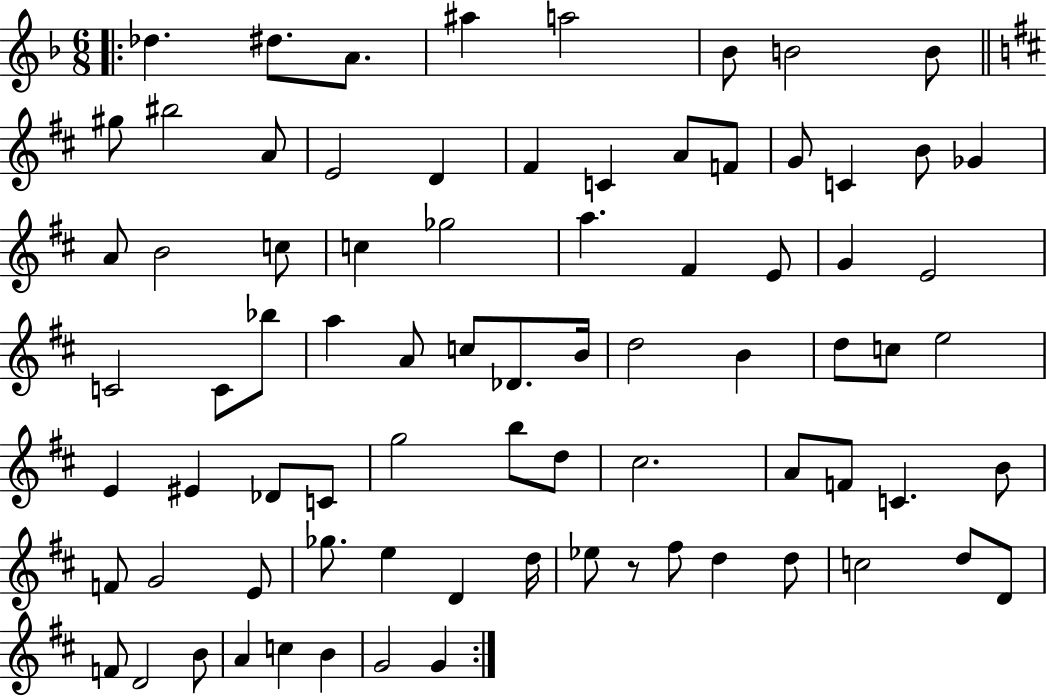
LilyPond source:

{
  \clef treble
  \numericTimeSignature
  \time 6/8
  \key f \major
  \repeat volta 2 { \bar ".|:" des''4. dis''8. a'8. | ais''4 a''2 | bes'8 b'2 b'8 | \bar "||" \break \key d \major gis''8 bis''2 a'8 | e'2 d'4 | fis'4 c'4 a'8 f'8 | g'8 c'4 b'8 ges'4 | \break a'8 b'2 c''8 | c''4 ges''2 | a''4. fis'4 e'8 | g'4 e'2 | \break c'2 c'8 bes''8 | a''4 a'8 c''8 des'8. b'16 | d''2 b'4 | d''8 c''8 e''2 | \break e'4 eis'4 des'8 c'8 | g''2 b''8 d''8 | cis''2. | a'8 f'8 c'4. b'8 | \break f'8 g'2 e'8 | ges''8. e''4 d'4 d''16 | ees''8 r8 fis''8 d''4 d''8 | c''2 d''8 d'8 | \break f'8 d'2 b'8 | a'4 c''4 b'4 | g'2 g'4 | }
}